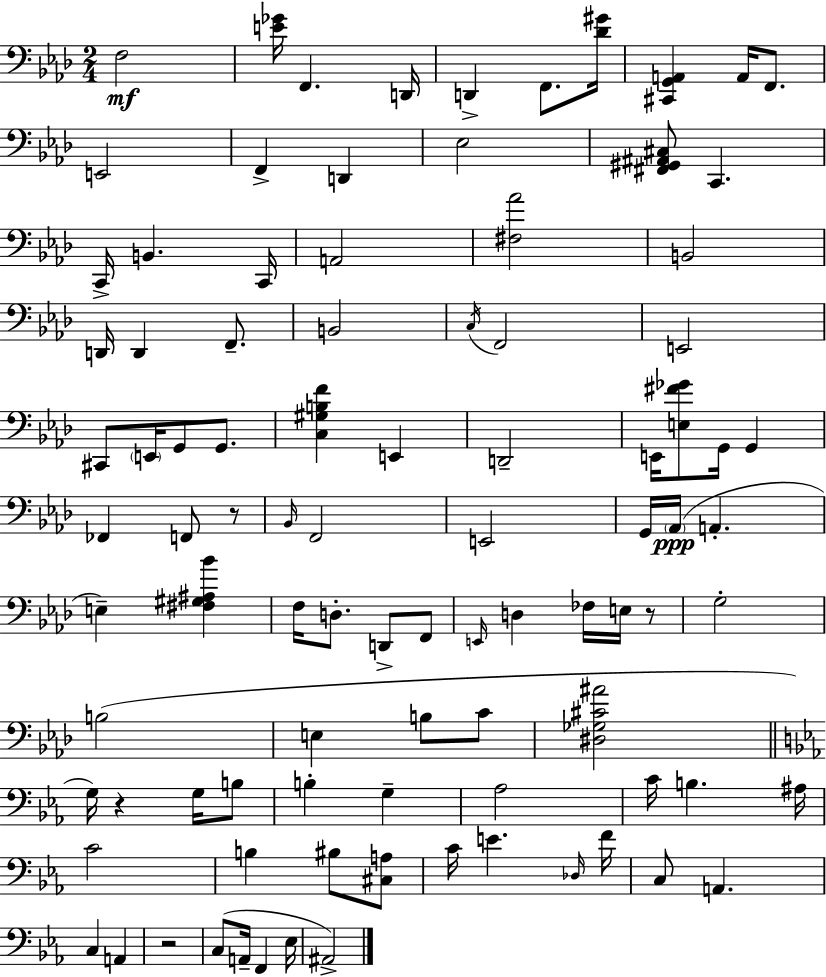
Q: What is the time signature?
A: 2/4